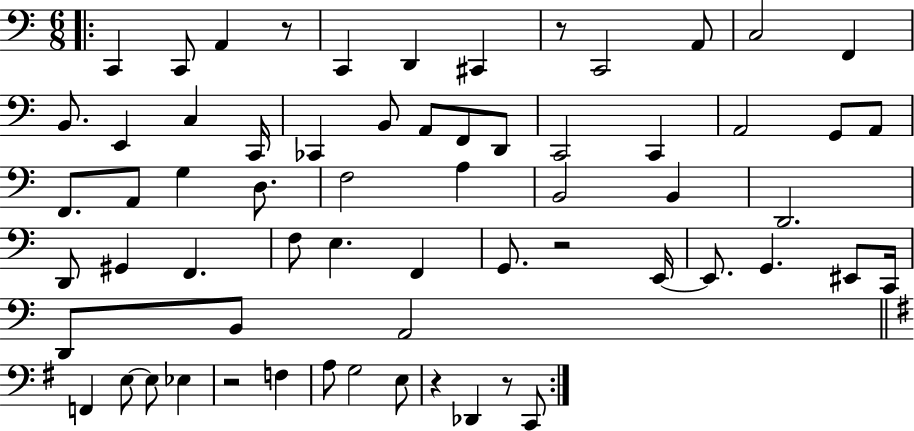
X:1
T:
M:6/8
L:1/8
K:C clef=bass
|: C,,2 C,, A,,2 z | C,,2 D,,2 ^C,,2 | z C,,4 A,, | C,4 F,,2 |
B,,3/2 E,,2 C,2 C,,/2 | _C,,2 B,, A,, F,, D,, | C,,4 C,,2 | A,,4 G,, A,, |
F,,3/2 A,, G,2 D,3/2 | F,4 A,2 | B,,4 B,,2 | D,,6 |
D,, ^G,,2 F,,3 | F, E,3 F,,2 | G,,3/2 z4 E,,/2- | E,,3/2 G,,3 ^E,, C,,/2 |
D,, B,, A,,4 ||
K:G clef=bass
=F,,2 E,- E, _E,2 | z4 =F,2 | A, G,4 E, | z2 _D,,2 z C,, :|